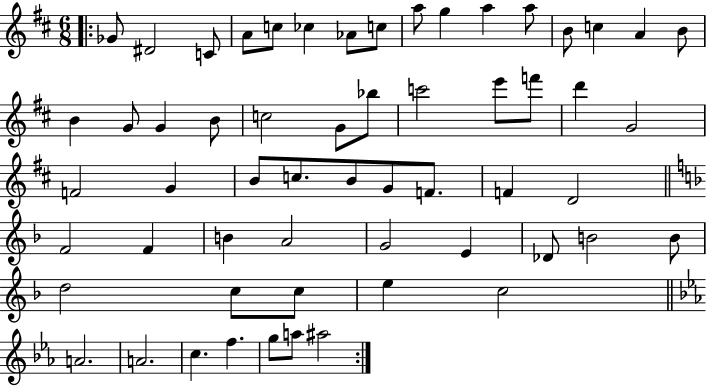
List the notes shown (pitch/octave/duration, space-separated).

Gb4/e D#4/h C4/e A4/e C5/e Cb5/q Ab4/e C5/e A5/e G5/q A5/q A5/e B4/e C5/q A4/q B4/e B4/q G4/e G4/q B4/e C5/h G4/e Bb5/e C6/h E6/e F6/e D6/q G4/h F4/h G4/q B4/e C5/e. B4/e G4/e F4/e. F4/q D4/h F4/h F4/q B4/q A4/h G4/h E4/q Db4/e B4/h B4/e D5/h C5/e C5/e E5/q C5/h A4/h. A4/h. C5/q. F5/q. G5/e A5/e A#5/h